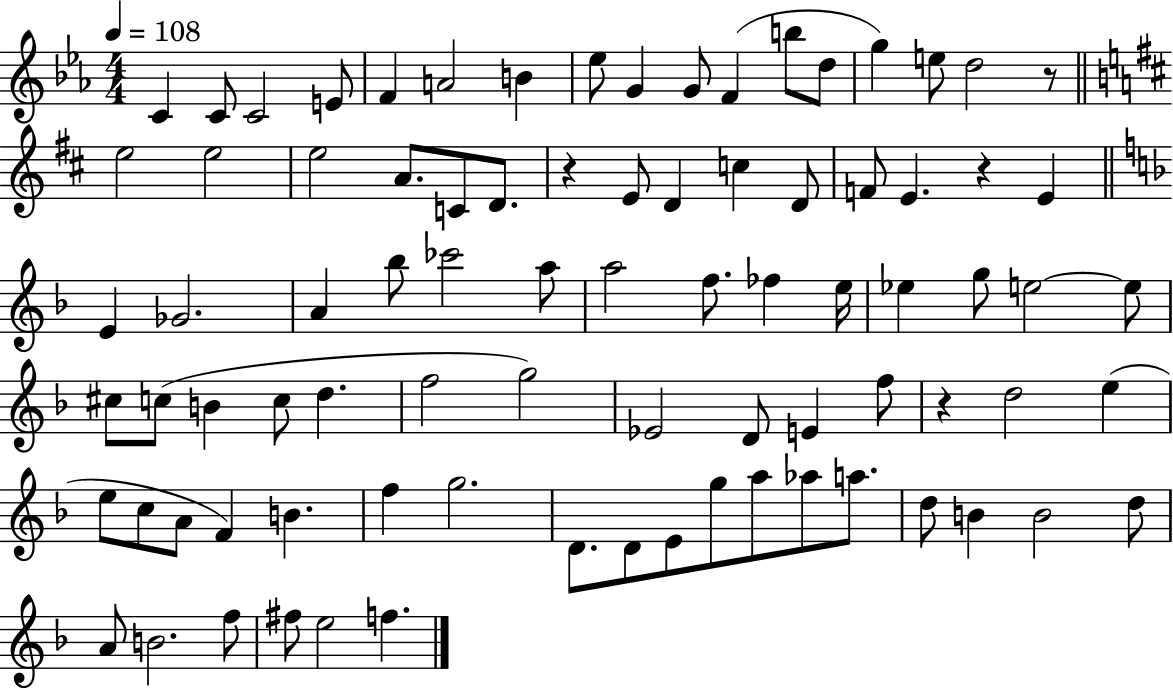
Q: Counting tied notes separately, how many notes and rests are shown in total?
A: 84